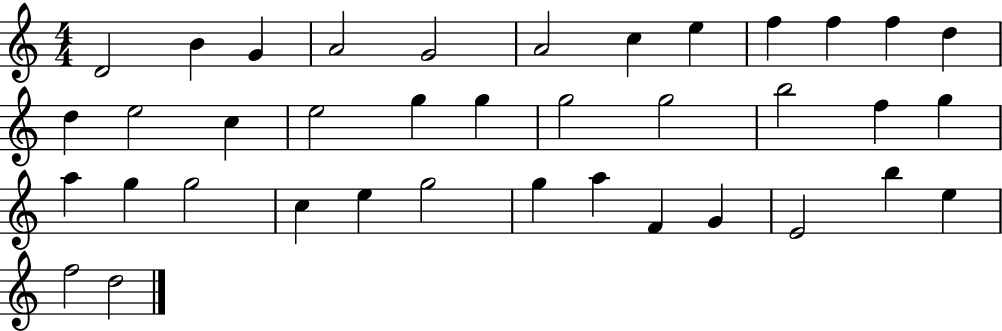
X:1
T:
M:4/4
L:1/8
K:C
D4 B2 G2 | A4 G4 | A4 c2 e2 | f2 f2 f2 d2 |
d2 e4 c2 | e4 g2 g2 | g4 g4 | b4 f2 g2 |
a2 g2 g4 | c2 e2 g4 | g2 a2 F2 G2 | E4 b2 e2 |
f4 d4 |]